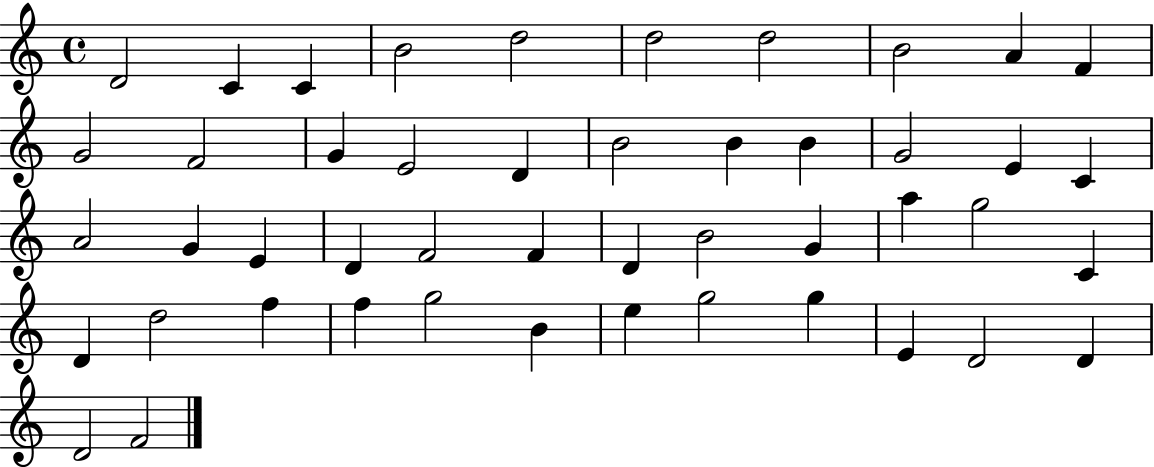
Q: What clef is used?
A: treble